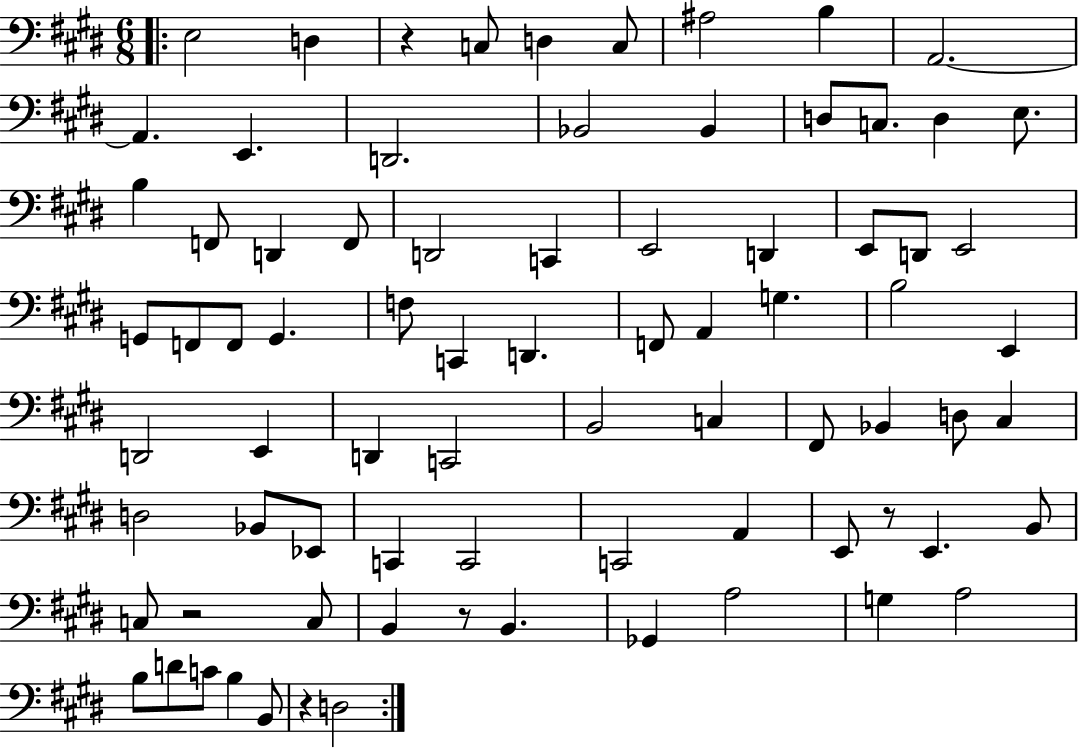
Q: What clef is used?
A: bass